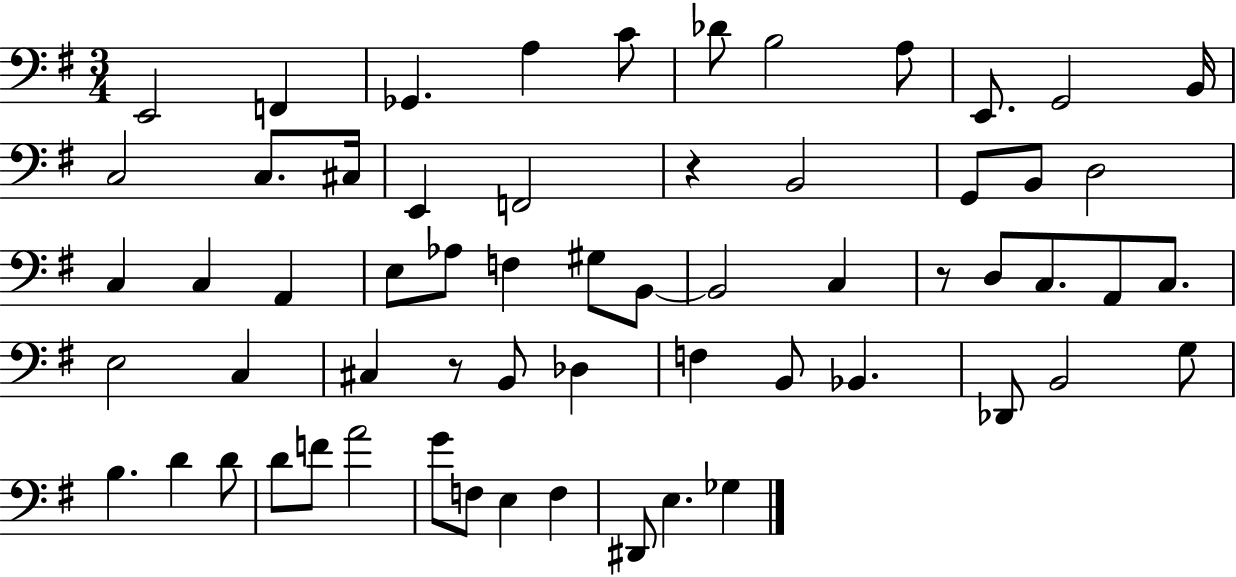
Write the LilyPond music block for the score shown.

{
  \clef bass
  \numericTimeSignature
  \time 3/4
  \key g \major
  e,2 f,4 | ges,4. a4 c'8 | des'8 b2 a8 | e,8. g,2 b,16 | \break c2 c8. cis16 | e,4 f,2 | r4 b,2 | g,8 b,8 d2 | \break c4 c4 a,4 | e8 aes8 f4 gis8 b,8~ | b,2 c4 | r8 d8 c8. a,8 c8. | \break e2 c4 | cis4 r8 b,8 des4 | f4 b,8 bes,4. | des,8 b,2 g8 | \break b4. d'4 d'8 | d'8 f'8 a'2 | g'8 f8 e4 f4 | dis,8 e4. ges4 | \break \bar "|."
}